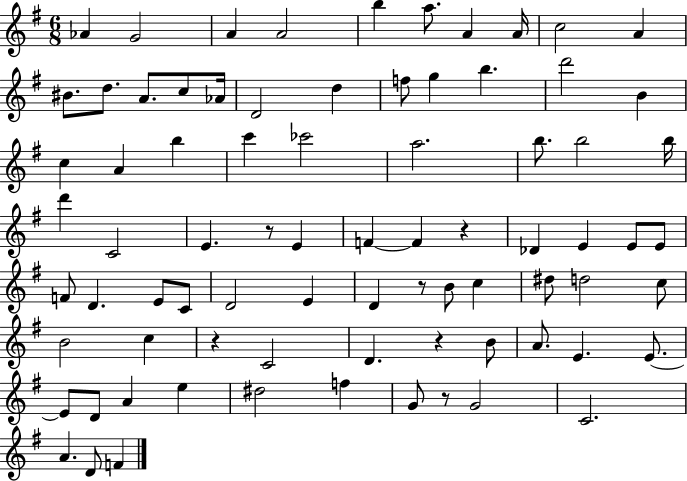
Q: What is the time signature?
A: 6/8